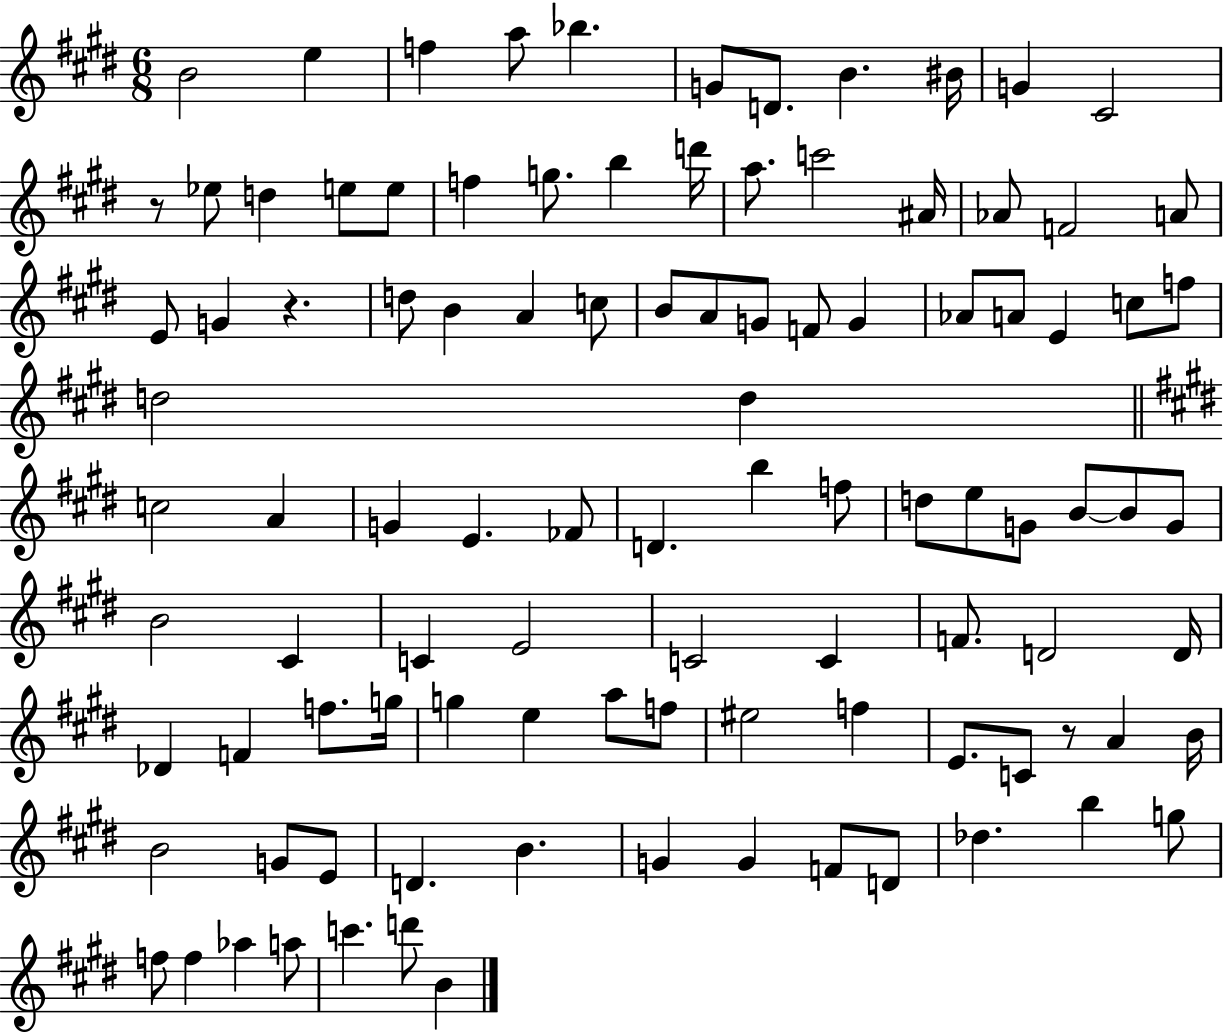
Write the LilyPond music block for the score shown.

{
  \clef treble
  \numericTimeSignature
  \time 6/8
  \key e \major
  b'2 e''4 | f''4 a''8 bes''4. | g'8 d'8. b'4. bis'16 | g'4 cis'2 | \break r8 ees''8 d''4 e''8 e''8 | f''4 g''8. b''4 d'''16 | a''8. c'''2 ais'16 | aes'8 f'2 a'8 | \break e'8 g'4 r4. | d''8 b'4 a'4 c''8 | b'8 a'8 g'8 f'8 g'4 | aes'8 a'8 e'4 c''8 f''8 | \break d''2 d''4 | \bar "||" \break \key e \major c''2 a'4 | g'4 e'4. fes'8 | d'4. b''4 f''8 | d''8 e''8 g'8 b'8~ b'8 g'8 | \break b'2 cis'4 | c'4 e'2 | c'2 c'4 | f'8. d'2 d'16 | \break des'4 f'4 f''8. g''16 | g''4 e''4 a''8 f''8 | eis''2 f''4 | e'8. c'8 r8 a'4 b'16 | \break b'2 g'8 e'8 | d'4. b'4. | g'4 g'4 f'8 d'8 | des''4. b''4 g''8 | \break f''8 f''4 aes''4 a''8 | c'''4. d'''8 b'4 | \bar "|."
}